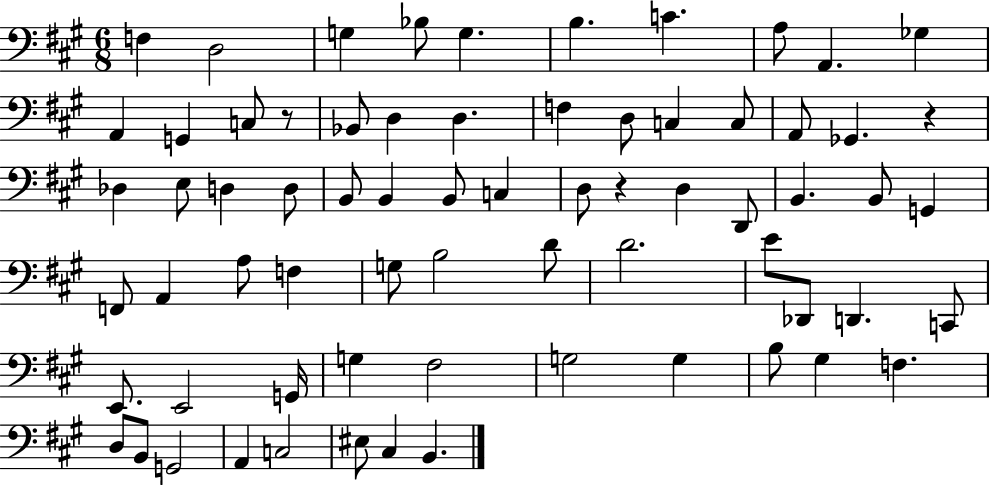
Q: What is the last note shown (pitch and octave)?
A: B2